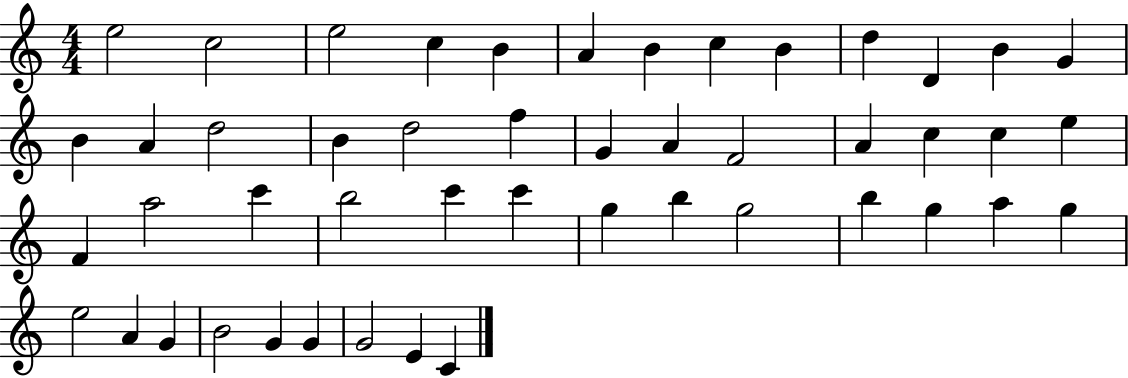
E5/h C5/h E5/h C5/q B4/q A4/q B4/q C5/q B4/q D5/q D4/q B4/q G4/q B4/q A4/q D5/h B4/q D5/h F5/q G4/q A4/q F4/h A4/q C5/q C5/q E5/q F4/q A5/h C6/q B5/h C6/q C6/q G5/q B5/q G5/h B5/q G5/q A5/q G5/q E5/h A4/q G4/q B4/h G4/q G4/q G4/h E4/q C4/q